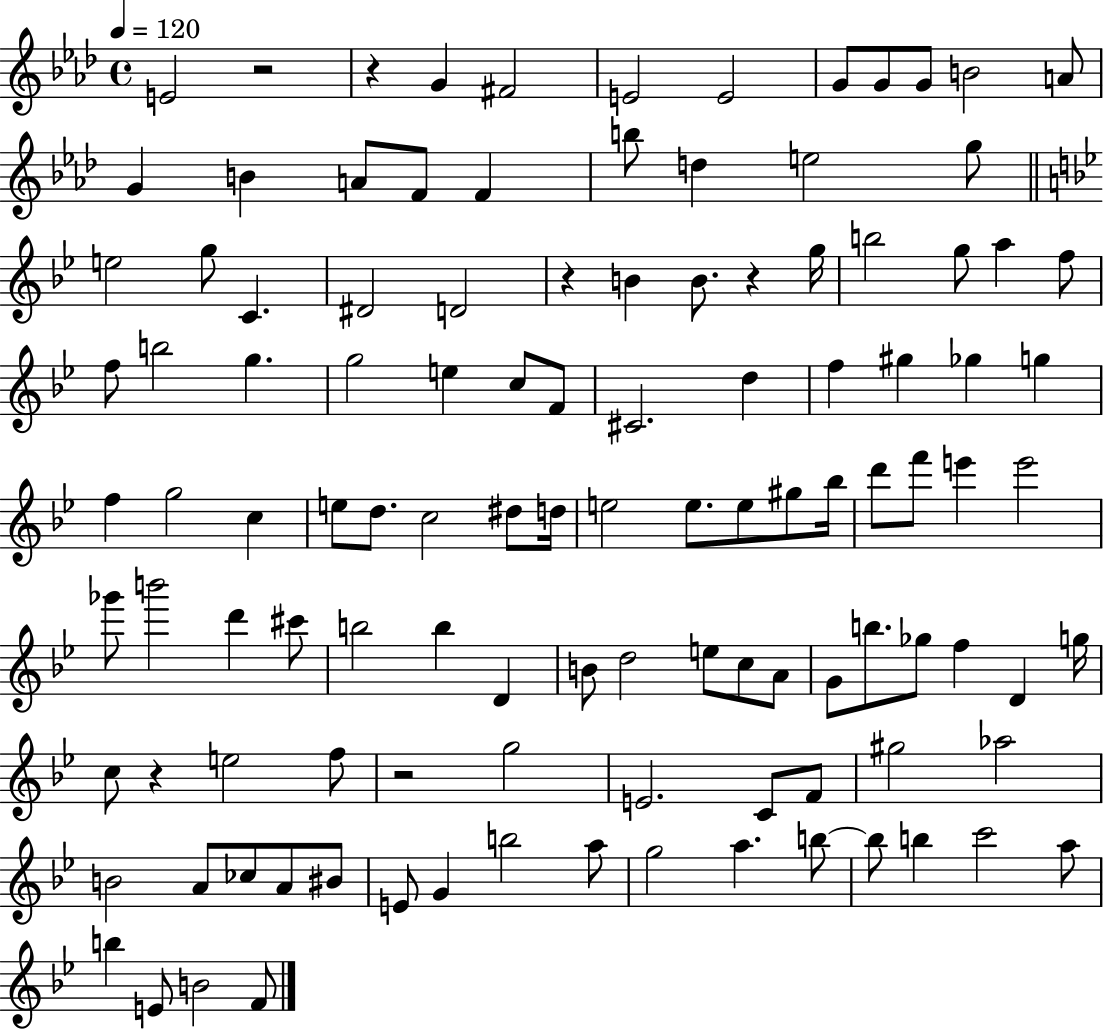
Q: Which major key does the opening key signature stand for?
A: Ab major